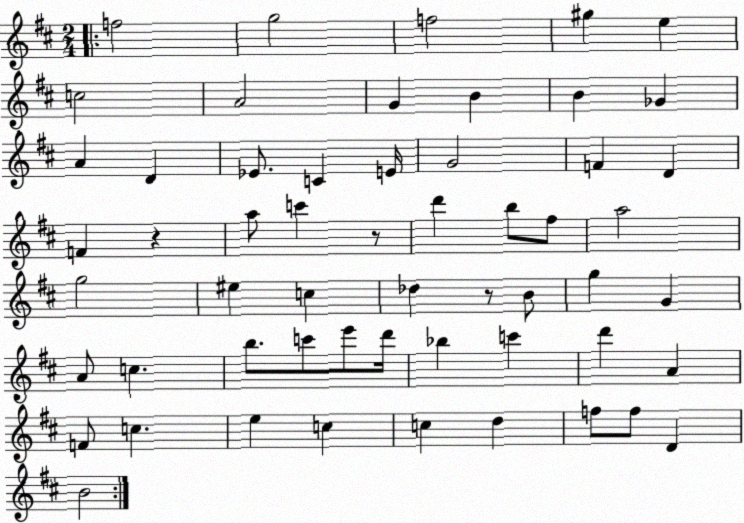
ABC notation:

X:1
T:
M:2/4
L:1/8
K:D
|: =f4 | g4 | =f4 | ^g2 e2 |
=c4 | A4 | G2 B2 | B2 _G2 |
A2 D2 | _E3/2 =C2 =E/2 | G4 | =F2 D2 |
=F2 z2 | a =c'2 z | d'2 b f | a4 |
g4 | ^e2 =c2 | _d2 z B | g2 G2 |
A =c3 | b3/2 =c' e' d'/2 | _b2 =c'2 | d'2 A2 |
=F =c3 | e2 =c2 | =c2 d2 | =f =f D2 |
B4 :|